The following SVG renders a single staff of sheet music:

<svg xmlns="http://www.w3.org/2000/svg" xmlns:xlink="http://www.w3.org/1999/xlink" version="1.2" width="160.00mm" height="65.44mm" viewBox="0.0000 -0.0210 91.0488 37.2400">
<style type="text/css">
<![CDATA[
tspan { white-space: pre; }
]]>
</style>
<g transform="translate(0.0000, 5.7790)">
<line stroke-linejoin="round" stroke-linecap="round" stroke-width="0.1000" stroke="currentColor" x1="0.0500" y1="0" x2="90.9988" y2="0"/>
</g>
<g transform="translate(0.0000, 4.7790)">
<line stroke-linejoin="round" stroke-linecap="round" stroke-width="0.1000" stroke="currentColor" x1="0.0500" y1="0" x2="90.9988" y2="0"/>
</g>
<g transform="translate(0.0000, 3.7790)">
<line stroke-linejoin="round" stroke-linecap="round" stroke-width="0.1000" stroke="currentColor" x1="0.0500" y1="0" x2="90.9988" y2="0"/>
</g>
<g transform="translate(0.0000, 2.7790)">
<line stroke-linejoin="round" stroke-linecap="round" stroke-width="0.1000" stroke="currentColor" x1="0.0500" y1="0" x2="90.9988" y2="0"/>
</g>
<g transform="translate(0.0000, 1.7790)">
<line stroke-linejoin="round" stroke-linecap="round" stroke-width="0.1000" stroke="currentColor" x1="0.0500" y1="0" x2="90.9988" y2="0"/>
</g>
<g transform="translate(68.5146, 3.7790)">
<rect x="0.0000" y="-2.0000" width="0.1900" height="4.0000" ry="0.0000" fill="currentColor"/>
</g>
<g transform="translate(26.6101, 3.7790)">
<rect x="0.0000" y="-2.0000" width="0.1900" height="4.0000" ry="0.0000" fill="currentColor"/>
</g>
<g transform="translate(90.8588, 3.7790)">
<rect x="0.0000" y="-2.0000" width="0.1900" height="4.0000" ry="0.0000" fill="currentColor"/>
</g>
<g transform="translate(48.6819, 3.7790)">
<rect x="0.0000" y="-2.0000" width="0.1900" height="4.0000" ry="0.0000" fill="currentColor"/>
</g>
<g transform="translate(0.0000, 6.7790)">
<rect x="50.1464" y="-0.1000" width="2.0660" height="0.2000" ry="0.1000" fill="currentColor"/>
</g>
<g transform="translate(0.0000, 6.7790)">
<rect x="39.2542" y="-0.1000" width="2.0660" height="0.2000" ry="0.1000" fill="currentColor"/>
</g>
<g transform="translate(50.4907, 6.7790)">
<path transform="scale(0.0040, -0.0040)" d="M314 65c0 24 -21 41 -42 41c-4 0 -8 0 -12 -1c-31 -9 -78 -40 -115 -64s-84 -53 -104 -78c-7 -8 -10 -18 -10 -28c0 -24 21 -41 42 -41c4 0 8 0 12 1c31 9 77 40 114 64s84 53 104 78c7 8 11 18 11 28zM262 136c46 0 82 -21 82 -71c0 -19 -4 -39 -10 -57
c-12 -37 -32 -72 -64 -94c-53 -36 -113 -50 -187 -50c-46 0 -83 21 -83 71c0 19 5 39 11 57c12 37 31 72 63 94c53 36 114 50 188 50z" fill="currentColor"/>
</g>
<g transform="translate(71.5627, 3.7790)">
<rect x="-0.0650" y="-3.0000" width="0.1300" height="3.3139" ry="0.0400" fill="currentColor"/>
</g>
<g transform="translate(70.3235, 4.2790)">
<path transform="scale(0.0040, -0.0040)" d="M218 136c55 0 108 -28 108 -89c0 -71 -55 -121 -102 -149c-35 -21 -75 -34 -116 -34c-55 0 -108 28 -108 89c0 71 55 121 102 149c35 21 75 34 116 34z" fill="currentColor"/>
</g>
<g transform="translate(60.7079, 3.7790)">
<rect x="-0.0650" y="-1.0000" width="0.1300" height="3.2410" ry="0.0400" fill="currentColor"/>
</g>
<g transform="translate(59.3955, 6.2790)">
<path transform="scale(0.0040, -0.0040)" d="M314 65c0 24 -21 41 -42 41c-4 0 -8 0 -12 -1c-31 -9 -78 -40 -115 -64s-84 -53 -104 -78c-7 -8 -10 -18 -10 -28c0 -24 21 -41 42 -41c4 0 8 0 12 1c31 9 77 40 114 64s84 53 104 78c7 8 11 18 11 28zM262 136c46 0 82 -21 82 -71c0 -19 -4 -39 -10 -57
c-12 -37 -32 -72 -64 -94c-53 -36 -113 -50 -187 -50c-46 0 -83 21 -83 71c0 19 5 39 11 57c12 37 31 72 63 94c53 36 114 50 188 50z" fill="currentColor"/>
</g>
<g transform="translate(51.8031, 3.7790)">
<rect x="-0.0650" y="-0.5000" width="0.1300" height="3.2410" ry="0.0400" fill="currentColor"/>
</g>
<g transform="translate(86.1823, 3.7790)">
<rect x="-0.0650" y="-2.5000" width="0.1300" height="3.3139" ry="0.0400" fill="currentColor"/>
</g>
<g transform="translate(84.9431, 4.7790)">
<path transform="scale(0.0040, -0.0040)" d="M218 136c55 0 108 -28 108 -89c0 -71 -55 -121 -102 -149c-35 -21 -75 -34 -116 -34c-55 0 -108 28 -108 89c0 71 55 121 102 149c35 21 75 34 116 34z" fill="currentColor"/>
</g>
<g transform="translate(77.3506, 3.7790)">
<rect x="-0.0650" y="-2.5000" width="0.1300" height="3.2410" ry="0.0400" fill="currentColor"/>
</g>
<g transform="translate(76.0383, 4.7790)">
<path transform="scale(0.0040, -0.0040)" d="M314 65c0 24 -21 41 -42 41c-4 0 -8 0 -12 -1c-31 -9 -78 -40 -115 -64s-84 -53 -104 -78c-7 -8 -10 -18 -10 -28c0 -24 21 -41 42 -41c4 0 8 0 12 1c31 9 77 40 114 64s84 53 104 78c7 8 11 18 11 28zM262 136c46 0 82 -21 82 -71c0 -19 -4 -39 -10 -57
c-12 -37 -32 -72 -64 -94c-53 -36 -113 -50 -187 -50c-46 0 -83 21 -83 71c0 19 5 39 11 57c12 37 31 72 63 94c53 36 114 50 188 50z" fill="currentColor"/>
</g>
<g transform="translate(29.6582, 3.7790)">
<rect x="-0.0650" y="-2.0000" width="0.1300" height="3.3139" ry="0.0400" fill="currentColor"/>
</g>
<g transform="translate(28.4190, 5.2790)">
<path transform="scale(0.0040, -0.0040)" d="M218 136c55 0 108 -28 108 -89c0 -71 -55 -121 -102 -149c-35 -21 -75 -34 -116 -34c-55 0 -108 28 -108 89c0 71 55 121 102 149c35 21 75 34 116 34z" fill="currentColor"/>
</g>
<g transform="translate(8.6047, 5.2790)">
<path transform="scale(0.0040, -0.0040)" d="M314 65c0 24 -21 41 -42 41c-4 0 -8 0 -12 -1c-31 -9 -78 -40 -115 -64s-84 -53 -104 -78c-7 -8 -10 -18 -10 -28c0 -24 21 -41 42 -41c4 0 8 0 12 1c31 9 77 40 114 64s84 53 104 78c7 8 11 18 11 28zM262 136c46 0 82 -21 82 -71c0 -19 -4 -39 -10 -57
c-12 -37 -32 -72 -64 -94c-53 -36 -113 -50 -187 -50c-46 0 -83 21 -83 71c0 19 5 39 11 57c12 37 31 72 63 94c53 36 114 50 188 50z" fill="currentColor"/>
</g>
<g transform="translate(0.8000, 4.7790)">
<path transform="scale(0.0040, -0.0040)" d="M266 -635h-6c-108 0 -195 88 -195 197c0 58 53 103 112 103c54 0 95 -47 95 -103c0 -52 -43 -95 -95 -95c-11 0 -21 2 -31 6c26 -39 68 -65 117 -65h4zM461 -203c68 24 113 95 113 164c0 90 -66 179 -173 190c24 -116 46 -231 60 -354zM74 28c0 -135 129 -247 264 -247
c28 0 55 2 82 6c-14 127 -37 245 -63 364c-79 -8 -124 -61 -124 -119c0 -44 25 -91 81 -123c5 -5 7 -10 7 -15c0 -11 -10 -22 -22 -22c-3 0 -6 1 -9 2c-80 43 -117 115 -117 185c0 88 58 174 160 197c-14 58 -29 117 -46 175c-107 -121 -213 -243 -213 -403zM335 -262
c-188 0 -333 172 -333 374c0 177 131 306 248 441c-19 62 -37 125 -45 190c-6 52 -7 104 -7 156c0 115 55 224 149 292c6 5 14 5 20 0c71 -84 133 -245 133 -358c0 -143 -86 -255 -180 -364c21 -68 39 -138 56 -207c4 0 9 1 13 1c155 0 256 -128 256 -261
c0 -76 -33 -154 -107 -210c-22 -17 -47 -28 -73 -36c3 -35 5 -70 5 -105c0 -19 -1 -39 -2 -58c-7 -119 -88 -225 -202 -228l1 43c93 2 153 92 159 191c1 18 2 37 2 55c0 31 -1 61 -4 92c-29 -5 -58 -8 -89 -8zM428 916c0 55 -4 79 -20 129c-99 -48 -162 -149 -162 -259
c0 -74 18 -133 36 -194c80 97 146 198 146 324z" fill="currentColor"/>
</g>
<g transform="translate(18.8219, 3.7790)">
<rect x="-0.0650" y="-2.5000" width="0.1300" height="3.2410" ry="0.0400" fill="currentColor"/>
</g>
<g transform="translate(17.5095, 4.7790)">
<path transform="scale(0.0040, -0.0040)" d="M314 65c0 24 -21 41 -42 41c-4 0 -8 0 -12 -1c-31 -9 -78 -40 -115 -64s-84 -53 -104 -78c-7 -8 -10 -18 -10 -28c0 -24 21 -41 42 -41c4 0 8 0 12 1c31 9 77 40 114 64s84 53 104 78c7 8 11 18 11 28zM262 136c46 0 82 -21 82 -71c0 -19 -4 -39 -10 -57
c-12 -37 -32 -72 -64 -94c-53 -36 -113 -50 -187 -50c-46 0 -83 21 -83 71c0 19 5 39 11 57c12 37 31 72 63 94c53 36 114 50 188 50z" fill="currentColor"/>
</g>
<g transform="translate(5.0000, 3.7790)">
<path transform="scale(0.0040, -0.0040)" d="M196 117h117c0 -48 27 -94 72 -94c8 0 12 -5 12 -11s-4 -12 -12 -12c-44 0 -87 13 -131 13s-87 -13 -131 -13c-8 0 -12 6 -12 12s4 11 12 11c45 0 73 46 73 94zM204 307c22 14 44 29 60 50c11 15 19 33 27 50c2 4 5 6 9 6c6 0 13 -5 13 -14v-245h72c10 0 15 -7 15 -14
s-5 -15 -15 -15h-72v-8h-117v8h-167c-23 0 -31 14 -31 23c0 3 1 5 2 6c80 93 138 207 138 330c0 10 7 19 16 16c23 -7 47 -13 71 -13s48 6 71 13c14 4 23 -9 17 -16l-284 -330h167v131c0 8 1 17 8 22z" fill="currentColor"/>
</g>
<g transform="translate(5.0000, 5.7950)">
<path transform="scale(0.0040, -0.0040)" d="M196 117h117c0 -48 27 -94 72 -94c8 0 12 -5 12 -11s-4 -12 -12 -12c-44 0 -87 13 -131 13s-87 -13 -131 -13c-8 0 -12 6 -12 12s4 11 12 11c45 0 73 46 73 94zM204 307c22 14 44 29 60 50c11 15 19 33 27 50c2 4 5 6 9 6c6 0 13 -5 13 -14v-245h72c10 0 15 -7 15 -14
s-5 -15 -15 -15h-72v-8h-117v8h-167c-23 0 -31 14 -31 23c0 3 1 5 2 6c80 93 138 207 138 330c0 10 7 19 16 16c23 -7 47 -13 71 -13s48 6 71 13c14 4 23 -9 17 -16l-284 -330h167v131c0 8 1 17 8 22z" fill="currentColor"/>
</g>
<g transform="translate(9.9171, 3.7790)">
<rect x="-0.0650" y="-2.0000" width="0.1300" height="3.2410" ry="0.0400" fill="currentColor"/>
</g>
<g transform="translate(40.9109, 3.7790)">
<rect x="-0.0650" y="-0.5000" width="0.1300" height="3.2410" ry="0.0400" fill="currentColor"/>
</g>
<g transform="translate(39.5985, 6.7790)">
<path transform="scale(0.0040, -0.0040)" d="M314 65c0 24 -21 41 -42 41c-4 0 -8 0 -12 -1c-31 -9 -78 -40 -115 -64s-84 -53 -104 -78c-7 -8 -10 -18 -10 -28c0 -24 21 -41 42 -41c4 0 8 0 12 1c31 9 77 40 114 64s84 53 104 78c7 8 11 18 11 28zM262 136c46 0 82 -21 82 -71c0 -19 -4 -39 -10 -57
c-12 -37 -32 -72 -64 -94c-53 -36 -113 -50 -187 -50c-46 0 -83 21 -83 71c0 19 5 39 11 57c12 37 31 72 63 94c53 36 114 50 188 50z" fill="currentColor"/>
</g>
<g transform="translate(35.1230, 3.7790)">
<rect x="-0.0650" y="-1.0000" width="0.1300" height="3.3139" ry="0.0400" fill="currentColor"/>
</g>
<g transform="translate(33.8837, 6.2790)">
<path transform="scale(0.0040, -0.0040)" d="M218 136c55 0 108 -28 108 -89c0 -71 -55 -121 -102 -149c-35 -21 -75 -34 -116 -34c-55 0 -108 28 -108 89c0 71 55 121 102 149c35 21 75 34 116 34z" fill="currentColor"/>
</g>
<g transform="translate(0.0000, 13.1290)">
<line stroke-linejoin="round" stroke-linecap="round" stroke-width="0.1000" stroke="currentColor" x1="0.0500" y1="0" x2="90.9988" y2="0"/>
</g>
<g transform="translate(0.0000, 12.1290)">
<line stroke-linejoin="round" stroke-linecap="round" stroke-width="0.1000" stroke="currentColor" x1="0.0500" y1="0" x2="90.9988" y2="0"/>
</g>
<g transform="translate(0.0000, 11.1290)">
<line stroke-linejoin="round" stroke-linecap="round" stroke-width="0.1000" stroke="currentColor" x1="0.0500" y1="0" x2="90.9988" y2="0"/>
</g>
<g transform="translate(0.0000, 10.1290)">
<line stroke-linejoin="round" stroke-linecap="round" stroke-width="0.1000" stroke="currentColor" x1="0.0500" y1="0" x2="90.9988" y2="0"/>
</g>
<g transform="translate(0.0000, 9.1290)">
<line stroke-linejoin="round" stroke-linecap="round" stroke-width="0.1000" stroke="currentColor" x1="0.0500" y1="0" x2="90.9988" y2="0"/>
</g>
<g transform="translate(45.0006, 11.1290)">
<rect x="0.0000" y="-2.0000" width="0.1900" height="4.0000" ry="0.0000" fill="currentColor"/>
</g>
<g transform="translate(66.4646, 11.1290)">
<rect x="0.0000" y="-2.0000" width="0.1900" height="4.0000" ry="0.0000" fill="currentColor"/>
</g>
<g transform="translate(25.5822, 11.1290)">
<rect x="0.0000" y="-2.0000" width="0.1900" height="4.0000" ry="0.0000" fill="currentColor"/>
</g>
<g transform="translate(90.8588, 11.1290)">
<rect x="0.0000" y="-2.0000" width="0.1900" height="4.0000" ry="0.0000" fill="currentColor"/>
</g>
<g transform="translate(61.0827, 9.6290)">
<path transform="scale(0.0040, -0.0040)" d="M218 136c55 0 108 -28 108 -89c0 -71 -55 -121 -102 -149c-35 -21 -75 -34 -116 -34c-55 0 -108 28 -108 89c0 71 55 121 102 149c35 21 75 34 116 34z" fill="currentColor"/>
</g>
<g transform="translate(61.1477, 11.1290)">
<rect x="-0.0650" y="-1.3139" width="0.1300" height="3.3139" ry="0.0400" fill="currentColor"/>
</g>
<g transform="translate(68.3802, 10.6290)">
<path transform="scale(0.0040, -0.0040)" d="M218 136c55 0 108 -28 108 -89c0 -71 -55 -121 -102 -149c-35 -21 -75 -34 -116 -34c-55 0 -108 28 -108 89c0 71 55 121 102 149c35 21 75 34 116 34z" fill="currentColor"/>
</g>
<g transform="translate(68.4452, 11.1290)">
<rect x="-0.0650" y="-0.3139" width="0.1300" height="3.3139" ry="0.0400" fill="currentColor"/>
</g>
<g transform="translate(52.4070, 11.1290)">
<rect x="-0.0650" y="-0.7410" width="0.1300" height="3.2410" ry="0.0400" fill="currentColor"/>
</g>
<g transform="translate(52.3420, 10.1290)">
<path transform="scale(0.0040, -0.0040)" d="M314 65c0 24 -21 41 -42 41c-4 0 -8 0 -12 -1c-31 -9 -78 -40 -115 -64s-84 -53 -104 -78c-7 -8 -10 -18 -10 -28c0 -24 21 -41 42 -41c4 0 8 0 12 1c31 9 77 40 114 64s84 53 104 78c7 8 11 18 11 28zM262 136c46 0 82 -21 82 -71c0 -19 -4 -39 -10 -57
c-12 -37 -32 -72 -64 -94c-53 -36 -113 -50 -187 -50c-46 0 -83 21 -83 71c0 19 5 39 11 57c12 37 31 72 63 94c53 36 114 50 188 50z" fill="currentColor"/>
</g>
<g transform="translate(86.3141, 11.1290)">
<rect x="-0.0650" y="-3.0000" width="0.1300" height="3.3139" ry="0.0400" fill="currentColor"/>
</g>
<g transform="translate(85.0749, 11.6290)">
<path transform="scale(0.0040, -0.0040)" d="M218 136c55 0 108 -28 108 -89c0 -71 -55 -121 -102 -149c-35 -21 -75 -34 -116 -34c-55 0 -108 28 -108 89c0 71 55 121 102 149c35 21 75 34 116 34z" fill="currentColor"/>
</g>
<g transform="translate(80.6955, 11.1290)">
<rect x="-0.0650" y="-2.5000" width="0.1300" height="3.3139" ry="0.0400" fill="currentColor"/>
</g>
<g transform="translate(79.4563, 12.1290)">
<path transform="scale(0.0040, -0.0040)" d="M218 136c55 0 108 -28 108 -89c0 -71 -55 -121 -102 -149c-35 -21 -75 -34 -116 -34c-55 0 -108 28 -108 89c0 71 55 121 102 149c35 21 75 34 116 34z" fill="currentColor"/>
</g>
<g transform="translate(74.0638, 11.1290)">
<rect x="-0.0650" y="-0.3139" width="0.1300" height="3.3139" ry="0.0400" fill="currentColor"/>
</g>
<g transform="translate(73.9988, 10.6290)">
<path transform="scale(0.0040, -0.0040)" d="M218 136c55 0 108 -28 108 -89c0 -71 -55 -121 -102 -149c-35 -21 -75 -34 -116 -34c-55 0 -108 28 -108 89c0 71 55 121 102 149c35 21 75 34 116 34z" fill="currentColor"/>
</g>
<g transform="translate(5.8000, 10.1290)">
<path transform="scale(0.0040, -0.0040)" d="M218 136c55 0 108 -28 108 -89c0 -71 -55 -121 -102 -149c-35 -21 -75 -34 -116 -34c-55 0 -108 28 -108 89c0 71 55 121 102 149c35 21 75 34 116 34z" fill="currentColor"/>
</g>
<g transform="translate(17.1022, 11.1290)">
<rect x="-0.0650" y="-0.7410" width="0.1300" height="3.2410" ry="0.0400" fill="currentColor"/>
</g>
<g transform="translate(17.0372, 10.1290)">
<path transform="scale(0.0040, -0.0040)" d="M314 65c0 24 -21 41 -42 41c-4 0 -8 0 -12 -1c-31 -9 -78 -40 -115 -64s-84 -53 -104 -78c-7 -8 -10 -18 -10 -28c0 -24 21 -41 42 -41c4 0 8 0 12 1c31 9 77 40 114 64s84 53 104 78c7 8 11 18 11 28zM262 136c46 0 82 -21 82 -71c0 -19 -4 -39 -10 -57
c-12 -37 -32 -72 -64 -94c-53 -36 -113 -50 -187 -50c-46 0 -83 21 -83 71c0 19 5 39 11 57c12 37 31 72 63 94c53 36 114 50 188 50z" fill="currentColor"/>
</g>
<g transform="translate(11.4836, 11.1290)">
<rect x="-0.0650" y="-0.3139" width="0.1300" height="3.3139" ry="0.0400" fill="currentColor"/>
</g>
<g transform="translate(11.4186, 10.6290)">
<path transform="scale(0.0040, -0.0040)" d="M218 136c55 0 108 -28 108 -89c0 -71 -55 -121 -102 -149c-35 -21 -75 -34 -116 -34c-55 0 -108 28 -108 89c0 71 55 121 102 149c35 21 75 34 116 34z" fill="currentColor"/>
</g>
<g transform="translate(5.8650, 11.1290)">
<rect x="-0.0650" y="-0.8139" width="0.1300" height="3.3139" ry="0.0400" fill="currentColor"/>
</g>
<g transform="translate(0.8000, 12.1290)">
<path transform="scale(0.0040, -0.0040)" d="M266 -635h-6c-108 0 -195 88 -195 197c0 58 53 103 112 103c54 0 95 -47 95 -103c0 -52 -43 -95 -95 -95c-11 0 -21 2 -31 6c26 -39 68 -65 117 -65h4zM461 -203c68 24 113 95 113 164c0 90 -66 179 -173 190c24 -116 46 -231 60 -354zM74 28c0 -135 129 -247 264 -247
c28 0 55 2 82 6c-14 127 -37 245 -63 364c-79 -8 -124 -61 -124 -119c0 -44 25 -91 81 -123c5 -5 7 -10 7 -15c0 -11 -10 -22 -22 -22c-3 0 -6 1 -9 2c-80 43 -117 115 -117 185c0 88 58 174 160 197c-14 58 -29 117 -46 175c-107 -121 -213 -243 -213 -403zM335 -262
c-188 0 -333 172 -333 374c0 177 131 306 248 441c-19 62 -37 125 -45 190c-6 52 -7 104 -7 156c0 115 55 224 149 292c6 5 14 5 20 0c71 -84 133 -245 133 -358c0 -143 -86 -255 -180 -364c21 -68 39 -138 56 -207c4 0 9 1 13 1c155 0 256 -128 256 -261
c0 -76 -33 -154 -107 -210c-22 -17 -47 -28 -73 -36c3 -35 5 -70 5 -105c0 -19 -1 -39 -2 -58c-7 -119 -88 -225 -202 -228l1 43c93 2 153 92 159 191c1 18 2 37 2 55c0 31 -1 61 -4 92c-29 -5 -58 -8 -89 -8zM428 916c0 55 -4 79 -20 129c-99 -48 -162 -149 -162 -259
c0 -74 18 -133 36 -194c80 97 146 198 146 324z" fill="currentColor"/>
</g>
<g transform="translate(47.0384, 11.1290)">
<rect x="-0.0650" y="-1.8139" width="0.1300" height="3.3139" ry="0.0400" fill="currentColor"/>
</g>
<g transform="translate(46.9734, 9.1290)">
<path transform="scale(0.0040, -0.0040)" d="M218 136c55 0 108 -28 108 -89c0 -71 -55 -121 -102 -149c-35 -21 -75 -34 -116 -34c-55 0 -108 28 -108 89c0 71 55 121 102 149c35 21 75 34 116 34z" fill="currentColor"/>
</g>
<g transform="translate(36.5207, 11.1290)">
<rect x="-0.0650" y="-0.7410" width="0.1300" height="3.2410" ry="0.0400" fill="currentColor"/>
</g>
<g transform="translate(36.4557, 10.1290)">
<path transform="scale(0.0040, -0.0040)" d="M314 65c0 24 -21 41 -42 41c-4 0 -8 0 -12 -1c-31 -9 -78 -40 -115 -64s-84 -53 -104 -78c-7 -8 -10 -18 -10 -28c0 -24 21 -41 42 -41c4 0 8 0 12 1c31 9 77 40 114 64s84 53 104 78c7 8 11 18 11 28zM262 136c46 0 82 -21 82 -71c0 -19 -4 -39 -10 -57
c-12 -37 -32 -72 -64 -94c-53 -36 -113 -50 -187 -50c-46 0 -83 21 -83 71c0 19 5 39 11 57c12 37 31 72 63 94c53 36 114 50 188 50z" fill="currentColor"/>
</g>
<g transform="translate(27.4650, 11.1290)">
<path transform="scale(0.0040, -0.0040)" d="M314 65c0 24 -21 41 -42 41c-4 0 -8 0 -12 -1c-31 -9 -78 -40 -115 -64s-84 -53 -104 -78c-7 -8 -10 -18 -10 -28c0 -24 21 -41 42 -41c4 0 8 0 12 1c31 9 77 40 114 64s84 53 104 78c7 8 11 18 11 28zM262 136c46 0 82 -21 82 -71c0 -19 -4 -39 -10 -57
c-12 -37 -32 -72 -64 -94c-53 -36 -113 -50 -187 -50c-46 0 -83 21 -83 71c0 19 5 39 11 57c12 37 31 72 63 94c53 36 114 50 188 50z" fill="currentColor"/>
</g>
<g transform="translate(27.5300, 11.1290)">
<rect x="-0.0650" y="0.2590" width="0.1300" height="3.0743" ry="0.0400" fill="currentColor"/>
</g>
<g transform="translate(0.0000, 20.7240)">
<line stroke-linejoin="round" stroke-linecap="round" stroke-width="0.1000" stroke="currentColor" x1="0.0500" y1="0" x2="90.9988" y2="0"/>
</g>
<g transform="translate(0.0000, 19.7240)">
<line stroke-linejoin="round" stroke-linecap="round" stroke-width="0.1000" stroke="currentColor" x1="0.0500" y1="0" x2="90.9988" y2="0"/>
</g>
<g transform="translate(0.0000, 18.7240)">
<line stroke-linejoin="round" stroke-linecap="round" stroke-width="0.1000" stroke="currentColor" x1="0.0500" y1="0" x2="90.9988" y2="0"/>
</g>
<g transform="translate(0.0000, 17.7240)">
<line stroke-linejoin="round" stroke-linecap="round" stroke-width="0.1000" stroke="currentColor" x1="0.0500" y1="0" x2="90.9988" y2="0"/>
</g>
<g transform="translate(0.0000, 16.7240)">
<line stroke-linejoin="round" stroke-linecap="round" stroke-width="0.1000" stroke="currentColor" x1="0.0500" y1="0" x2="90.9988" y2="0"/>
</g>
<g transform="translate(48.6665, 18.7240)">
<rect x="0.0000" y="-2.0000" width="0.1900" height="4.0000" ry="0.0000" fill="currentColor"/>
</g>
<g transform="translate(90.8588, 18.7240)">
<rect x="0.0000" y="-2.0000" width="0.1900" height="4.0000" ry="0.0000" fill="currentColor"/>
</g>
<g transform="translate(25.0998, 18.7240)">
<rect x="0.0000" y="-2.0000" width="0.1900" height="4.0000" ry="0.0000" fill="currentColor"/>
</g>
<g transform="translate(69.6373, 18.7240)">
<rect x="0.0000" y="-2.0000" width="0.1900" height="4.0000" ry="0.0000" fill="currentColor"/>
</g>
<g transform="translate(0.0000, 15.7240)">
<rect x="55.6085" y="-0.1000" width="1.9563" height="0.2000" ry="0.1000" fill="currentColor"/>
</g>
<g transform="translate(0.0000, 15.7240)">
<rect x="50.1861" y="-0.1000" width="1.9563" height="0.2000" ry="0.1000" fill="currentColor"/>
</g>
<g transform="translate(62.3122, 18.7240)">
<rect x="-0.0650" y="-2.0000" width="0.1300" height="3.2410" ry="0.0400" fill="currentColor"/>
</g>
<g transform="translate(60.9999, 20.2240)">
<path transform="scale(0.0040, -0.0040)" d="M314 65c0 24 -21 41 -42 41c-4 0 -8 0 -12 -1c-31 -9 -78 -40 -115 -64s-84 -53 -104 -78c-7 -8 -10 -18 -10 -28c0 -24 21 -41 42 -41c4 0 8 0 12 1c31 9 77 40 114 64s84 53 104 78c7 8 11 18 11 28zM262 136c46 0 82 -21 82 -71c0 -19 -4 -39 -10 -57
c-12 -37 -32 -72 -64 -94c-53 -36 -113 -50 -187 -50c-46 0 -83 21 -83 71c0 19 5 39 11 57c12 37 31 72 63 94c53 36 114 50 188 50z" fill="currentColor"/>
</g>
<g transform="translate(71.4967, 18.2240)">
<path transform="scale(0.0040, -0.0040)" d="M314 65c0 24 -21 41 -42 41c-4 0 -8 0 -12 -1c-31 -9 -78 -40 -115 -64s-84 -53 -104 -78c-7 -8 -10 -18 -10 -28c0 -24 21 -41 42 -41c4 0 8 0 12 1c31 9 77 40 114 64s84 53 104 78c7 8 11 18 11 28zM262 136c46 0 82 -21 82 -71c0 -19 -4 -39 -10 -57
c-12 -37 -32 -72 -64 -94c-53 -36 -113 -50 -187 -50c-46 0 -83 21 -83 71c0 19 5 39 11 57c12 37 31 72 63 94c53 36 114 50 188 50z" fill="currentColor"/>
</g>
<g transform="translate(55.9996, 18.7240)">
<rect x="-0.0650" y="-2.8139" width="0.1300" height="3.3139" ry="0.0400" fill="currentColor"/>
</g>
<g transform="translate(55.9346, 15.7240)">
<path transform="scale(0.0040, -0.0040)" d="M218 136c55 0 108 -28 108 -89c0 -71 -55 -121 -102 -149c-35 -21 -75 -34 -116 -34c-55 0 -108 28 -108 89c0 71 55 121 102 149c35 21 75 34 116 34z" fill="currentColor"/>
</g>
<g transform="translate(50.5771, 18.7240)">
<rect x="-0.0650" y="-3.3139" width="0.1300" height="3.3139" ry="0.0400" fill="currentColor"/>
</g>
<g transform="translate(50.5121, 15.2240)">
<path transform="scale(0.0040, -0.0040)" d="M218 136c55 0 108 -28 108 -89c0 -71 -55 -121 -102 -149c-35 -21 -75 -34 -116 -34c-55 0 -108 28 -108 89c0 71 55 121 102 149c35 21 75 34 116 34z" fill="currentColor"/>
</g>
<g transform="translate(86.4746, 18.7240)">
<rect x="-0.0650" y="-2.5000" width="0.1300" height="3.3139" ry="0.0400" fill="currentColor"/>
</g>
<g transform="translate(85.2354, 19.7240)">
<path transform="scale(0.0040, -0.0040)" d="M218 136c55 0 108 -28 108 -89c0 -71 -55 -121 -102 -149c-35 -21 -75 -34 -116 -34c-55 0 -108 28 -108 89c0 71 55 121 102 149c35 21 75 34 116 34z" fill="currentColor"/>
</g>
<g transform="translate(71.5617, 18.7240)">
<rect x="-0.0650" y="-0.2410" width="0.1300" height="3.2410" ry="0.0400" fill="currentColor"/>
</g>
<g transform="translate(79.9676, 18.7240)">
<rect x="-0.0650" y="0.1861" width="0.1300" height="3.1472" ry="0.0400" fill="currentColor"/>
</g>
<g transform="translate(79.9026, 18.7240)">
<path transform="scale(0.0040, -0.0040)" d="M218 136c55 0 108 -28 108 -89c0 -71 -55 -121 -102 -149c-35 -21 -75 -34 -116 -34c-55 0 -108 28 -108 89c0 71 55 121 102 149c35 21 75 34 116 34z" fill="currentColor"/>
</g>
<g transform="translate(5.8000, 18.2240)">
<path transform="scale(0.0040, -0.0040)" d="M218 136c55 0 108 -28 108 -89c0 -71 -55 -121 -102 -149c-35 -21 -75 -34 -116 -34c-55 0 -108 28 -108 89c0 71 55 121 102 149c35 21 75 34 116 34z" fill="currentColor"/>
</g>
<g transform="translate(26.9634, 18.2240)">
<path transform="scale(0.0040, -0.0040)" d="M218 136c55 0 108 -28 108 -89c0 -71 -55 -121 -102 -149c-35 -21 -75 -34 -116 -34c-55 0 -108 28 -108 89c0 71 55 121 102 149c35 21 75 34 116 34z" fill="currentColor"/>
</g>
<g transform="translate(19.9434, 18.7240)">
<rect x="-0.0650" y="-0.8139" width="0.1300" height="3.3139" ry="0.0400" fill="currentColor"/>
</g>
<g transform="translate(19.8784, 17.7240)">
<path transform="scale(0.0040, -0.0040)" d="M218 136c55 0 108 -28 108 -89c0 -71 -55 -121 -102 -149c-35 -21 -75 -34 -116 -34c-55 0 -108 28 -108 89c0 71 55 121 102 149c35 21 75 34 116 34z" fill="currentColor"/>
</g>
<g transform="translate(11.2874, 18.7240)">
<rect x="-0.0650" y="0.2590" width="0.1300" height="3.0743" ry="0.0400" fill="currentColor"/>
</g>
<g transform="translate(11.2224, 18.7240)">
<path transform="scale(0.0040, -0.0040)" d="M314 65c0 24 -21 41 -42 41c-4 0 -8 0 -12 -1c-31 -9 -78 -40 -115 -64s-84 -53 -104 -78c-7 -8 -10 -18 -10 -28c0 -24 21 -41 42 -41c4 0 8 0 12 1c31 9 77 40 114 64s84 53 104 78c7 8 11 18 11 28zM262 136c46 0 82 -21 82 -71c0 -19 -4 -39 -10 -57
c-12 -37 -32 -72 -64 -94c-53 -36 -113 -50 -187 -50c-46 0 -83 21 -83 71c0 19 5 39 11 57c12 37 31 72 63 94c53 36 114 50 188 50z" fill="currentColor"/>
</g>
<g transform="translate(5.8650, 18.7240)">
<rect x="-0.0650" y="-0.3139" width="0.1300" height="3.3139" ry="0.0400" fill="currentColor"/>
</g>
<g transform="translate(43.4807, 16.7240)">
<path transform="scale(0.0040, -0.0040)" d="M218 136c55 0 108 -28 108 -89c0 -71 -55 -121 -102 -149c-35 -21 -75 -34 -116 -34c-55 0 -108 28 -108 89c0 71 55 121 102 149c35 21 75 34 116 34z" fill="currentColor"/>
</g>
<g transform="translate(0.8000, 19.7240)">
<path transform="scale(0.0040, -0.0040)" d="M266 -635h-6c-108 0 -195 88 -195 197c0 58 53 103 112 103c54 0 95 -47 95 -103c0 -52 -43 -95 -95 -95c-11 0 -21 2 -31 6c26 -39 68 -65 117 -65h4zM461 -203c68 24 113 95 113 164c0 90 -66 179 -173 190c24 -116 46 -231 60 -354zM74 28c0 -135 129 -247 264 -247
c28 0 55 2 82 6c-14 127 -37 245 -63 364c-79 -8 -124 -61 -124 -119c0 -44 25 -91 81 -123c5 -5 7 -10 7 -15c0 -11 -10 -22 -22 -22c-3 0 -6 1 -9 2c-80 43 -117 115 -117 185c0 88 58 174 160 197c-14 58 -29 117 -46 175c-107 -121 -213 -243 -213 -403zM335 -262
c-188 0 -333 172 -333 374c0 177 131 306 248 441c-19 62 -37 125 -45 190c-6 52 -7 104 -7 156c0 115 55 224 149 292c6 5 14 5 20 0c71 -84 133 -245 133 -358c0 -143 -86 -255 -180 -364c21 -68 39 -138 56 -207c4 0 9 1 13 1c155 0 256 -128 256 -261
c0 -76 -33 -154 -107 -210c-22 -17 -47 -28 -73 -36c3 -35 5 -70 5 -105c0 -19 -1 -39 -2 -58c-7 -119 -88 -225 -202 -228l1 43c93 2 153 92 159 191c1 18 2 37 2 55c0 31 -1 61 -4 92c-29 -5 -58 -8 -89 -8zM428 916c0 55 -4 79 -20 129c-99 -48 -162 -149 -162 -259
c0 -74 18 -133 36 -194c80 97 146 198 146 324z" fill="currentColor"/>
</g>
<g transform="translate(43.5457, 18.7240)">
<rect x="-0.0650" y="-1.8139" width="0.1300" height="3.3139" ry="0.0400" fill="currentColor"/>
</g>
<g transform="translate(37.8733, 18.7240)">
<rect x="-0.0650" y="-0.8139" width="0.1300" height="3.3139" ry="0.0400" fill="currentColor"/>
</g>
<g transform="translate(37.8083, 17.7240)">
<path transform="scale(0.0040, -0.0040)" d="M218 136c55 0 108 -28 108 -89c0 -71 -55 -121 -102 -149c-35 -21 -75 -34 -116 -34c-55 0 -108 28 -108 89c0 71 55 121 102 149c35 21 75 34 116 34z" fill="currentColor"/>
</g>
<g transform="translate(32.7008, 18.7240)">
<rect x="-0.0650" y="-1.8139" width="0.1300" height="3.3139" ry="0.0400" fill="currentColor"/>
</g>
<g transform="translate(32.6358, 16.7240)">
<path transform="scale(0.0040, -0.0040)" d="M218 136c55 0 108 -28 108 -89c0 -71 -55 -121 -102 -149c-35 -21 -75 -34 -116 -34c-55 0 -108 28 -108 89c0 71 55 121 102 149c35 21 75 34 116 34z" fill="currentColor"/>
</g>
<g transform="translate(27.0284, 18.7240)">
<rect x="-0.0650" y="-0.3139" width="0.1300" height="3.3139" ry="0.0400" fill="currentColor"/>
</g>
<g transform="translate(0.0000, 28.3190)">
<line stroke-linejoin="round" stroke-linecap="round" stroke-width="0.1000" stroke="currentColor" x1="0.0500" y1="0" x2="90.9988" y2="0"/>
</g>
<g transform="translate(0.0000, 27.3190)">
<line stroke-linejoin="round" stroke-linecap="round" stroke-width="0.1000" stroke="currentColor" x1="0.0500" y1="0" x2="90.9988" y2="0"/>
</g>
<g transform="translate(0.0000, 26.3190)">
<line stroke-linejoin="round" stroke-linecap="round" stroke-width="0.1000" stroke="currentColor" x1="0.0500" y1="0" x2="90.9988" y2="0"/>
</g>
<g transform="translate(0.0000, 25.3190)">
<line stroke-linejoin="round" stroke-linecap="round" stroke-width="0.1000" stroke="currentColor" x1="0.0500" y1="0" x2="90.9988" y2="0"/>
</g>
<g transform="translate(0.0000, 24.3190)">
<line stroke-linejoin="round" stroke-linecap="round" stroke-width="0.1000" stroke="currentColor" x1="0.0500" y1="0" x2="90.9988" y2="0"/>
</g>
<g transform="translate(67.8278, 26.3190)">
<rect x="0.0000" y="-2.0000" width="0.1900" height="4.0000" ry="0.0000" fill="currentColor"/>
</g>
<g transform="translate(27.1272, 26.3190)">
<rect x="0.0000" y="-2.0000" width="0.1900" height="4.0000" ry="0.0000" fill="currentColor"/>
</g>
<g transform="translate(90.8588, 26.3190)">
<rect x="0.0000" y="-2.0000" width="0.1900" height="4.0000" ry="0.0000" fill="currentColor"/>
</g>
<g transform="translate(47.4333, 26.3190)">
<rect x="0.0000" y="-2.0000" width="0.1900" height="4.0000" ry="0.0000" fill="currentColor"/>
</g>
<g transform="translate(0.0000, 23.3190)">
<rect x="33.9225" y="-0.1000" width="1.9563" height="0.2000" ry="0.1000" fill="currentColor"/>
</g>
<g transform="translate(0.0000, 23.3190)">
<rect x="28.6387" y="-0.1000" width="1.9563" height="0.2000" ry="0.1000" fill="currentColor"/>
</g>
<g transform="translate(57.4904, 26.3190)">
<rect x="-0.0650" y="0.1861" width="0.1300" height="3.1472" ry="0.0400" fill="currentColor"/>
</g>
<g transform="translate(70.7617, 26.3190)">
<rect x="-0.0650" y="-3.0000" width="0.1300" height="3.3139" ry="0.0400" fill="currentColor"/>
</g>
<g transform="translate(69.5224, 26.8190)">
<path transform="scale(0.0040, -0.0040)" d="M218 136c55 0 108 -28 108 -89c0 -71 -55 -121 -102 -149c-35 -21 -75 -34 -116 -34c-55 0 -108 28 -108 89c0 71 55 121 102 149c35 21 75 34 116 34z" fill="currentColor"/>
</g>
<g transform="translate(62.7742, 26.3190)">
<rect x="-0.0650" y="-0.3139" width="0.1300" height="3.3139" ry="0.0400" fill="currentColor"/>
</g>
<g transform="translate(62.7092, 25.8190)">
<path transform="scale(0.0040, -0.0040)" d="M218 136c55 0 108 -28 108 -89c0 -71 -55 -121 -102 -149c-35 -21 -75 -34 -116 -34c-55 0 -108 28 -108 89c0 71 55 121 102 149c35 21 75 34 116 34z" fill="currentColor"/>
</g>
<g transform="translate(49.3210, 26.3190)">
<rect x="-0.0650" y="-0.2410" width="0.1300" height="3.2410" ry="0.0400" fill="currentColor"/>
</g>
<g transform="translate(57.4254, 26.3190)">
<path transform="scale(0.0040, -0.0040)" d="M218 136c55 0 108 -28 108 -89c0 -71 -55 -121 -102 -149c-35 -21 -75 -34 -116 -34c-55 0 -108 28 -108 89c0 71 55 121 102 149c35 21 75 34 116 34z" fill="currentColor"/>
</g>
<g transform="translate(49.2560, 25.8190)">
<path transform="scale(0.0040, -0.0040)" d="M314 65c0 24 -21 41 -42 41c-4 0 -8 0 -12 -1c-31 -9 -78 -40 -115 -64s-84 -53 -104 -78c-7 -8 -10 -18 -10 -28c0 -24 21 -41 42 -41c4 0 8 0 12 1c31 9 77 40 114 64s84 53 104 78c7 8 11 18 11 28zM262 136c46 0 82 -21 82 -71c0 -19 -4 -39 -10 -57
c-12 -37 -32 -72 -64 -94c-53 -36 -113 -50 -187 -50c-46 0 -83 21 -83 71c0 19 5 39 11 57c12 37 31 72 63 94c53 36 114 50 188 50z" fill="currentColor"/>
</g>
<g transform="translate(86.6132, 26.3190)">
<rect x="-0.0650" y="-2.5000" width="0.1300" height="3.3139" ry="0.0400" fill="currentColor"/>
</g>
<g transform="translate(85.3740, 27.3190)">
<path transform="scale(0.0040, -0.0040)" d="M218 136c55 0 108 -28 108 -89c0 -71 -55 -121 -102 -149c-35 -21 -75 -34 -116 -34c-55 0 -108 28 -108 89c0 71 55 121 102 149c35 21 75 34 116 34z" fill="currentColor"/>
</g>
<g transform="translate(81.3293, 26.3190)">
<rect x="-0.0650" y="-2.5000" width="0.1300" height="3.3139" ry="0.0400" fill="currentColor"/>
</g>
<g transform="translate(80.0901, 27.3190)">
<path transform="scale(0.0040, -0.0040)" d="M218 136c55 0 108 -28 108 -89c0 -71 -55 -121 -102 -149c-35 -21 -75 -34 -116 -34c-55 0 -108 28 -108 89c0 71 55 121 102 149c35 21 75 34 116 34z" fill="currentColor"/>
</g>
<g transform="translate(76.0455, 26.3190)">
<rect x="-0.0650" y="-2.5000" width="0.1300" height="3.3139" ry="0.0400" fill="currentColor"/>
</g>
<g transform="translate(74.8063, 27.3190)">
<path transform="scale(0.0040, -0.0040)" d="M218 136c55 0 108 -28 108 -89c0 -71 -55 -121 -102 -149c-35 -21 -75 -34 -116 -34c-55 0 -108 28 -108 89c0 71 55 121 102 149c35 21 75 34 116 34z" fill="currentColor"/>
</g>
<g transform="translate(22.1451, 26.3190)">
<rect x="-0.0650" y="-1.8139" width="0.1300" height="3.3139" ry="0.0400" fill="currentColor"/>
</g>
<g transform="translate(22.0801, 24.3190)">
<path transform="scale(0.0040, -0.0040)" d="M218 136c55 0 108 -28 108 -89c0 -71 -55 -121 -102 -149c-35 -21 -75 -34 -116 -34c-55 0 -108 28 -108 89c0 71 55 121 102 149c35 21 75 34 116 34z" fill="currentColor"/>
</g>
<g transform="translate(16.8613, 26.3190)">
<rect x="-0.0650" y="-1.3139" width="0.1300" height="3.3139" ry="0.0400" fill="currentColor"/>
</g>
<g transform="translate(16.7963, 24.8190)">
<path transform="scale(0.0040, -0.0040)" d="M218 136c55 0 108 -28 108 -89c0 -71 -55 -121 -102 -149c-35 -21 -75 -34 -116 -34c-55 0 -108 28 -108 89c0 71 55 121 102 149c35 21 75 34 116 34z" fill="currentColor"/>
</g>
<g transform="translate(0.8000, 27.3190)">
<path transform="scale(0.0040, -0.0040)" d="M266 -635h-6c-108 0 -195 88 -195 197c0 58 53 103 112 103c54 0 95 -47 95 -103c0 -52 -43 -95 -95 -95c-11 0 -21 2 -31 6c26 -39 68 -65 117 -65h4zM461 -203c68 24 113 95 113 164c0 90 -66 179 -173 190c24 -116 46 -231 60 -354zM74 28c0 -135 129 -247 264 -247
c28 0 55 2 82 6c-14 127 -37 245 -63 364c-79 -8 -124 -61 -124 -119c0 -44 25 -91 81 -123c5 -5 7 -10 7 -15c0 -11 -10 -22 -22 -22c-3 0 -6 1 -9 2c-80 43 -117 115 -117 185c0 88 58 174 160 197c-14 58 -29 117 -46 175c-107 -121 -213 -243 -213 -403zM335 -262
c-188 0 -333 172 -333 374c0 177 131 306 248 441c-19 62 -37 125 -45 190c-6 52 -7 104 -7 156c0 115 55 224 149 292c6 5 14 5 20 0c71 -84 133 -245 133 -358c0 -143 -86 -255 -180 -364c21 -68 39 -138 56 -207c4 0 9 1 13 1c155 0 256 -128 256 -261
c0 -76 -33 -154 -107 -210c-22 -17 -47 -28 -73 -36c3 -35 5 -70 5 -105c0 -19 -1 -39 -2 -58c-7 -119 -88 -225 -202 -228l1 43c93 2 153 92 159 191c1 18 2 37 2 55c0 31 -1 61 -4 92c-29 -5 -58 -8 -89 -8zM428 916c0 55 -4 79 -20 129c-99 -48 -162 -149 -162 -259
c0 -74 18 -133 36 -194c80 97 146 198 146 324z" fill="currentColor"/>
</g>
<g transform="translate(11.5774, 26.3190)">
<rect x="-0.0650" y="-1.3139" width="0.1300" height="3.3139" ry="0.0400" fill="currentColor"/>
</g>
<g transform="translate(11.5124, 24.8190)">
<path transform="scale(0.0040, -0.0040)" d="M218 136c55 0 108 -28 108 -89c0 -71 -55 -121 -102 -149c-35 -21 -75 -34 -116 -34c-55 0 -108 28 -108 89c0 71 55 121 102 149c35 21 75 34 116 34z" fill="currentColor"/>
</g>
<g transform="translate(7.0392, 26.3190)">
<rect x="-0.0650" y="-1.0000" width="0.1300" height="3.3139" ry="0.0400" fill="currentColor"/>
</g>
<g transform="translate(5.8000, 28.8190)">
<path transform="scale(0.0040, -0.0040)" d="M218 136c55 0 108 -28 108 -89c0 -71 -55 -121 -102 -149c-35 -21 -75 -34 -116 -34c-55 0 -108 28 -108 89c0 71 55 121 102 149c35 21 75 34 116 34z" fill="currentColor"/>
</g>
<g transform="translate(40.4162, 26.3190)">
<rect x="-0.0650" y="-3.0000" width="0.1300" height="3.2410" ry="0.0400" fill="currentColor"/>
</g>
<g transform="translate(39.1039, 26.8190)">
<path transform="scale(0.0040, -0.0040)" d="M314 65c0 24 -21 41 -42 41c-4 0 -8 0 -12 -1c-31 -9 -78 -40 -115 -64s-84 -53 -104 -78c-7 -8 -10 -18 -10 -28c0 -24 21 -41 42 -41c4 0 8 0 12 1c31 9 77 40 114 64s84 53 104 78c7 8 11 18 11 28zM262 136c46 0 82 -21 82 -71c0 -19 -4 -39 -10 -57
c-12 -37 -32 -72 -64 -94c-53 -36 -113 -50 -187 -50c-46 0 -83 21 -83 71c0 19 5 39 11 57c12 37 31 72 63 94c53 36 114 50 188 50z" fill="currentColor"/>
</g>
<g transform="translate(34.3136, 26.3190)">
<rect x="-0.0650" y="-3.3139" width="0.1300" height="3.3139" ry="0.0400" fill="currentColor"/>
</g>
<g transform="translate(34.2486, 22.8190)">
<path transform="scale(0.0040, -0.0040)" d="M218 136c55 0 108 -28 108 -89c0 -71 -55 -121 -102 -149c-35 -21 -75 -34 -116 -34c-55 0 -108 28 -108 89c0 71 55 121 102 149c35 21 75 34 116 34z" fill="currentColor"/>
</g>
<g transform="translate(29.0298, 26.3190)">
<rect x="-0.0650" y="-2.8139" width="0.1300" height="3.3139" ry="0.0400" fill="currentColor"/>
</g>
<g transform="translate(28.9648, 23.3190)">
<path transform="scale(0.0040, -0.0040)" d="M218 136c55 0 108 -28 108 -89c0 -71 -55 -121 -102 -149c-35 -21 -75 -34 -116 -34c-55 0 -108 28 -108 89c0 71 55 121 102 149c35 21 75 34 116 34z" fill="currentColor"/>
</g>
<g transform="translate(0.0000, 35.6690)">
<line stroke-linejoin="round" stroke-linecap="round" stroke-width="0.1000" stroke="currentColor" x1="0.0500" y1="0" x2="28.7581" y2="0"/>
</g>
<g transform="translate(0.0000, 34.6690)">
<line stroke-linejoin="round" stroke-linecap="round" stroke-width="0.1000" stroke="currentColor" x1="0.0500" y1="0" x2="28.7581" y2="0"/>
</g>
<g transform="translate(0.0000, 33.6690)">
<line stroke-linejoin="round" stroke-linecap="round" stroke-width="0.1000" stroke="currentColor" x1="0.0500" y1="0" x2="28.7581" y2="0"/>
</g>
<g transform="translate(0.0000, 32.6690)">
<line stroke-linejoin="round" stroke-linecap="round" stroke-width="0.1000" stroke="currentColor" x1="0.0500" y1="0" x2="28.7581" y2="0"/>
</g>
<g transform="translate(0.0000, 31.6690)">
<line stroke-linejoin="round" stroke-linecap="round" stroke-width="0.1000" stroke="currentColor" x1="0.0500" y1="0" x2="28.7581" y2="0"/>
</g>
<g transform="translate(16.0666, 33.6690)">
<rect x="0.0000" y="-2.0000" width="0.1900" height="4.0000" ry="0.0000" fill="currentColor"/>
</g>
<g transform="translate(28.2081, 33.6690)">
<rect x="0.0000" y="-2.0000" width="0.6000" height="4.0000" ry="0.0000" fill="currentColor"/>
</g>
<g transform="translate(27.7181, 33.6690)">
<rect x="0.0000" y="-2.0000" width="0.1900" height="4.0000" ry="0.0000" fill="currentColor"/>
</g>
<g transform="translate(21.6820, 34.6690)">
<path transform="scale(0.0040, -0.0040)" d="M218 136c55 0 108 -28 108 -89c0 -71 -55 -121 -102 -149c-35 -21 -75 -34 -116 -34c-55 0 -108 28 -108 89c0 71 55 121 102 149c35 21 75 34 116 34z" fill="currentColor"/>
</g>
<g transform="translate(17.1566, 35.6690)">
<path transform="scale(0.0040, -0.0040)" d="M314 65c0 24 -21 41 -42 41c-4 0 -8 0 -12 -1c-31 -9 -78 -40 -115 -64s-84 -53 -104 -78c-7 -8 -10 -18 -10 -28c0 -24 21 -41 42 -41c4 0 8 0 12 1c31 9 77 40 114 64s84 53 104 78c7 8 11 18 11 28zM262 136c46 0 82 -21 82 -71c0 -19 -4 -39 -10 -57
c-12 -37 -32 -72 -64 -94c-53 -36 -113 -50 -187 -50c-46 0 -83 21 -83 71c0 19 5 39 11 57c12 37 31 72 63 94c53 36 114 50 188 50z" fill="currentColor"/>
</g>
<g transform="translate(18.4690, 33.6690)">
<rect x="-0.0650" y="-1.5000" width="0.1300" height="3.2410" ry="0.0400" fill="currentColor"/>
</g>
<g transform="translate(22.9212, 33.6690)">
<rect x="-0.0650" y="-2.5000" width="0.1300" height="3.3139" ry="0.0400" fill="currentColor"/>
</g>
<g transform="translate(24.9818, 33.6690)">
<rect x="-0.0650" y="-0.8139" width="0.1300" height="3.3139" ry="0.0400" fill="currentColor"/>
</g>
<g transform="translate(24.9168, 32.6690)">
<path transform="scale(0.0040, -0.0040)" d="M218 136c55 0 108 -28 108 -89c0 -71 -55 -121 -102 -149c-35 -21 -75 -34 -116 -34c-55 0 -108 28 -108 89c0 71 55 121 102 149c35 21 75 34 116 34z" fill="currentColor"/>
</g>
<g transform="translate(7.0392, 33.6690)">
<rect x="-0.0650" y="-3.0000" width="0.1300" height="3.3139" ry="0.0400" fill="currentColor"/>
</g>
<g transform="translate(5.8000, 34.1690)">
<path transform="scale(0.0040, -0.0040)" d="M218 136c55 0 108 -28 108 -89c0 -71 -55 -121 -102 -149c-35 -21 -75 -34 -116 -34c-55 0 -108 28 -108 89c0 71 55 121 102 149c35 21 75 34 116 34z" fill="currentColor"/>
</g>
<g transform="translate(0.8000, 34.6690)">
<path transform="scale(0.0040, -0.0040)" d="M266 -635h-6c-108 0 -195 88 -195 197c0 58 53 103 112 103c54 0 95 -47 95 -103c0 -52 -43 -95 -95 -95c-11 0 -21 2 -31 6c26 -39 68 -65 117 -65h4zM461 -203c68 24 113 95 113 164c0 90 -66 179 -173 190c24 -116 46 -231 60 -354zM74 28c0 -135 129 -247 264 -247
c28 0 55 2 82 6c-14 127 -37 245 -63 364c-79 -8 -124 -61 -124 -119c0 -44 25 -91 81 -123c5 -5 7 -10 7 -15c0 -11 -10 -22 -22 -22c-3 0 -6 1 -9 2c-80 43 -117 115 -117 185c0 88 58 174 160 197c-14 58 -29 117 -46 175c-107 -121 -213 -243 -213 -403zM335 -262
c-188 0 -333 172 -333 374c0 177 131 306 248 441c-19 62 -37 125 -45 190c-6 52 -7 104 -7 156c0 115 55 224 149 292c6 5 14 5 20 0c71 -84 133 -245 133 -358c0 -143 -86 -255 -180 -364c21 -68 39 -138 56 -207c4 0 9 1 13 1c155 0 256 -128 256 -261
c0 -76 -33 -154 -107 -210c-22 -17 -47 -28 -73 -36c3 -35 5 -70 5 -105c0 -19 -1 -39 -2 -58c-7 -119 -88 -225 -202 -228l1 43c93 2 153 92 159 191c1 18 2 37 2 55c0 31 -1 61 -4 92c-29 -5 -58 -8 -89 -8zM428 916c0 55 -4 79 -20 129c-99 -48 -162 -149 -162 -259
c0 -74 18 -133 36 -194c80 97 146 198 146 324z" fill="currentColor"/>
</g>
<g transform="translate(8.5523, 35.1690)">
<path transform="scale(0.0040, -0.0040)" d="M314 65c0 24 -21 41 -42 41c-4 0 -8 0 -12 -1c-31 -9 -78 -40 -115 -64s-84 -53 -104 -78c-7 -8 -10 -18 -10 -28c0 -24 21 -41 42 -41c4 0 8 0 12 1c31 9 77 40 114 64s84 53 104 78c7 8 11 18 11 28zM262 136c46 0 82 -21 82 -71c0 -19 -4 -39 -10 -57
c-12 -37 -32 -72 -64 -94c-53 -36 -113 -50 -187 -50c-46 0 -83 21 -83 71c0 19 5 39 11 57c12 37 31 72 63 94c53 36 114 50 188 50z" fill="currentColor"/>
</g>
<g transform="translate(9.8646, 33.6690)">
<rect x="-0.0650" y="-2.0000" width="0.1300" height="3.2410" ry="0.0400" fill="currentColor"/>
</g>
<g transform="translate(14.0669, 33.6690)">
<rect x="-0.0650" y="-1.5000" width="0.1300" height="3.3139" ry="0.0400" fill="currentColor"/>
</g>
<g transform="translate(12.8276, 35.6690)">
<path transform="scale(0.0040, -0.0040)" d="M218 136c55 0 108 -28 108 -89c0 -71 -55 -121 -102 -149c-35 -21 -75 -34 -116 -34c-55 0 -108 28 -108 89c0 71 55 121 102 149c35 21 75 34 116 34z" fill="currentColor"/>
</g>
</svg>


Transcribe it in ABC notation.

X:1
T:
M:4/4
L:1/8
K:C
F4 G4 | F2 D2 C4 | C4 D4 | A2 G4 G2 |
d2 c2 d4 | B4 d4 | f2 d4 e2 | c2 c2 G2 A2 |
c2 B4 d2 | c2 f2 d2 f2 | b2 a2 F4 | c4 B2 G2 |
D2 e2 e2 f2 | a2 b2 A4 | c4 B2 c2 | A2 G2 G2 G2 |
A2 F4 E2 | E4 G2 d2 |]